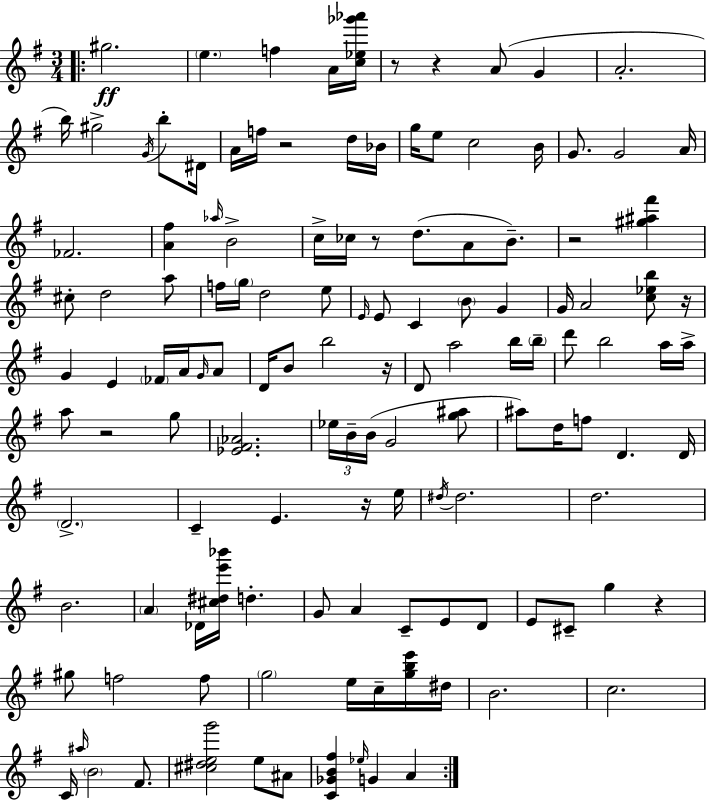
{
  \clef treble
  \numericTimeSignature
  \time 3/4
  \key g \major
  \repeat volta 2 { \bar ".|:" gis''2.\ff | \parenthesize e''4. f''4 a'16 <c'' ees'' ges''' aes'''>16 | r8 r4 a'8( g'4 | a'2.-. | \break b''16) gis''2-> \acciaccatura { g'16 } b''8-. dis'16 | a'16 f''16 r2 d''16 bes'16 | g''16 e''8 c''2 b'16 | g'8. g'2 a'16 | \break fes'2. | <a' fis''>4 \grace { aes''16 } b'2-> | c''16-> ces''16 r8 d''8.( a'8 b'8.--) | r2 <gis'' ais'' fis'''>4 | \break cis''8-. d''2 a''8 | f''16 \parenthesize g''16 d''2 e''8 | \grace { e'16 } e'8 c'4 \parenthesize b'8 g'4 | g'16 a'2 <c'' ees'' b''>8 r16 | \break g'4 e'4 \parenthesize fes'16 a'16 \grace { g'16 } a'8 | d'16 b'8 b''2 r16 | d'8 a''2 b''16 \parenthesize b''16-- | d'''8 b''2 a''16 a''16-> | \break a''8 r2 g''8 | <ees' fis' aes'>2. | \tuplet 3/2 { ees''16 b'16-- b'16( } g'2 <g'' ais''>8 | ais''8) d''16 f''8 d'4. d'16 | \break \parenthesize d'2.-> | c'4-- e'4. r16 e''16 | \acciaccatura { dis''16 } dis''2. | d''2. | \break b'2. | \parenthesize a'4 des'16 <cis'' dis'' e''' bes'''>16 d''4.-. | g'8 a'4 c'8-- e'8 d'8 | e'8 cis'8-- g''4 r4 | \break gis''8 f''2 f''8 | \parenthesize g''2 e''16 c''16-- <g'' b'' e'''>16 dis''16 | b'2. | c''2. | \break c'16 \grace { ais''16 } \parenthesize b'2 fis'8. | <cis'' dis'' e'' g'''>2 e''8 ais'8 | <c' ges' b' fis''>4 \grace { ees''16 } g'4 a'4 | }
}